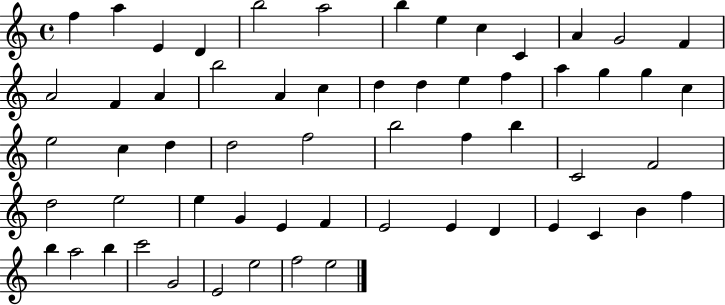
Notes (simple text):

F5/q A5/q E4/q D4/q B5/h A5/h B5/q E5/q C5/q C4/q A4/q G4/h F4/q A4/h F4/q A4/q B5/h A4/q C5/q D5/q D5/q E5/q F5/q A5/q G5/q G5/q C5/q E5/h C5/q D5/q D5/h F5/h B5/h F5/q B5/q C4/h F4/h D5/h E5/h E5/q G4/q E4/q F4/q E4/h E4/q D4/q E4/q C4/q B4/q F5/q B5/q A5/h B5/q C6/h G4/h E4/h E5/h F5/h E5/h